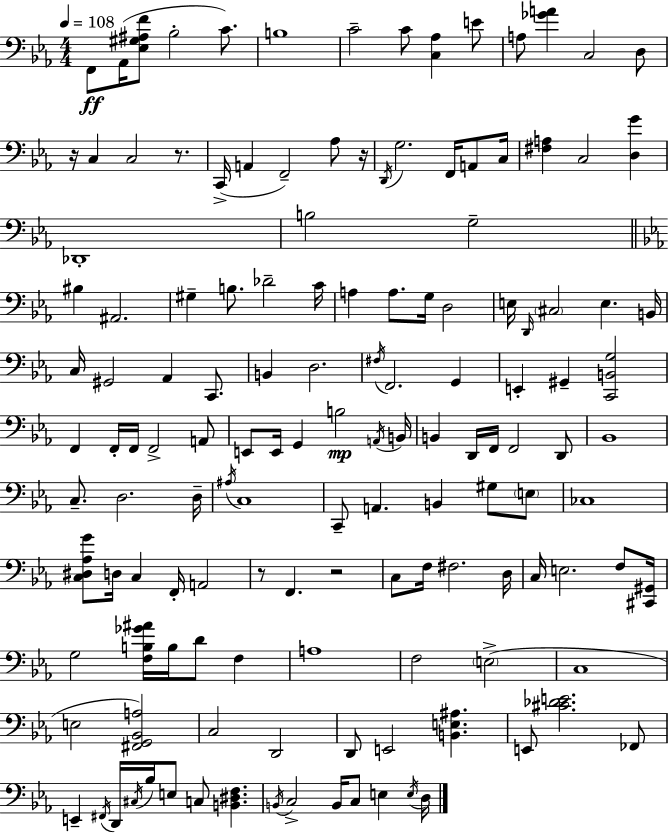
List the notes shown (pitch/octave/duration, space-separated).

F2/e Ab2/s [Eb3,G#3,A#3,F4]/e Bb3/h C4/e. B3/w C4/h C4/e [C3,Ab3]/q E4/e A3/e [Gb4,A4]/q C3/h D3/e R/s C3/q C3/h R/e. C2/s A2/q F2/h Ab3/e R/s {D2/s} G3/h. F2/s A2/e C3/s [F#3,A3]/q C3/h [D3,G4]/q Db2/w B3/h G3/h B#3/q A#2/h. G#3/q B3/e. Db4/h C4/s A3/q A3/e. G3/s D3/h E3/s {D2/s} C#3/h E3/q. B2/s C3/s G#2/h Ab2/q C2/e. B2/q D3/h. {F#3/s} F2/h. G2/q E2/q G#2/q [C2,B2,G3]/h F2/q F2/s F2/s F2/h A2/e E2/e E2/s G2/q B3/h {A2/s} B2/s B2/q D2/s F2/s F2/h D2/e Bb2/w C3/e. D3/h. D3/s {A#3/s} C3/w C2/e A2/q. B2/q G#3/e E3/e Cb3/w [C3,D#3,Ab3,G4]/e D3/s C3/q F2/s A2/h R/e F2/q. R/h C3/e F3/s F#3/h. D3/s C3/s E3/h. F3/e [C#2,G#2]/s G3/h [F3,B3,Gb4,A#4]/s B3/s D4/e F3/q A3/w F3/h E3/h C3/w E3/h [F#2,G2,Bb2,A3]/h C3/h D2/h D2/e E2/h [B2,E3,A#3]/q. E2/e [C#4,Db4,E4]/h. Fb2/e E2/q {F#2/s} D2/s {C#3/s} Bb3/s E3/e C3/e [B2,D#3,F3]/q. {B2/s} C3/h B2/s C3/e E3/q {E3/s} D3/s